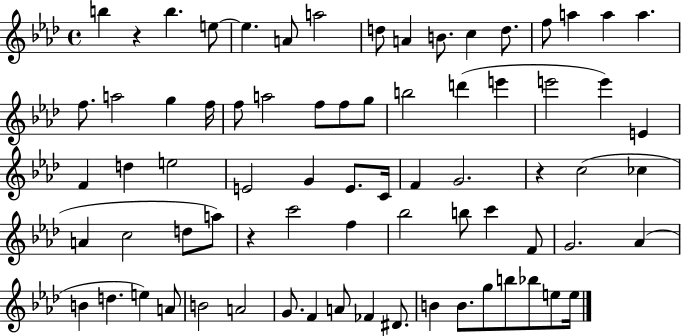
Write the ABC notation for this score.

X:1
T:
M:C
L:1/8
K:Ab
=b2 z2 =b3 =e- | =e3 =A =a4 | =d =A2 =B3/2 c2 =d3/2 | f =a2 =a2 =a3 |
f3/2 =a4 g2 f/2 | f =a4 f f g | =b4 (=d'2 =e'2 | =e'4 =e'2) =E2 |
F2 =d2 =e4 | =E4 G2 =E3/2 C/2 | F2 G6 | z2 (c4 _c2 |
=A2 c4 =d =a) | z2 c'4 f2 | b4 =b c'2 F | G6 (A2 |
=B2 =d3 =e2) =A | =B4 =A4 | G3/2 F2 =A _F2 ^D3/2 | =B2 =B3/2 g =b _b =e =e/2 |]